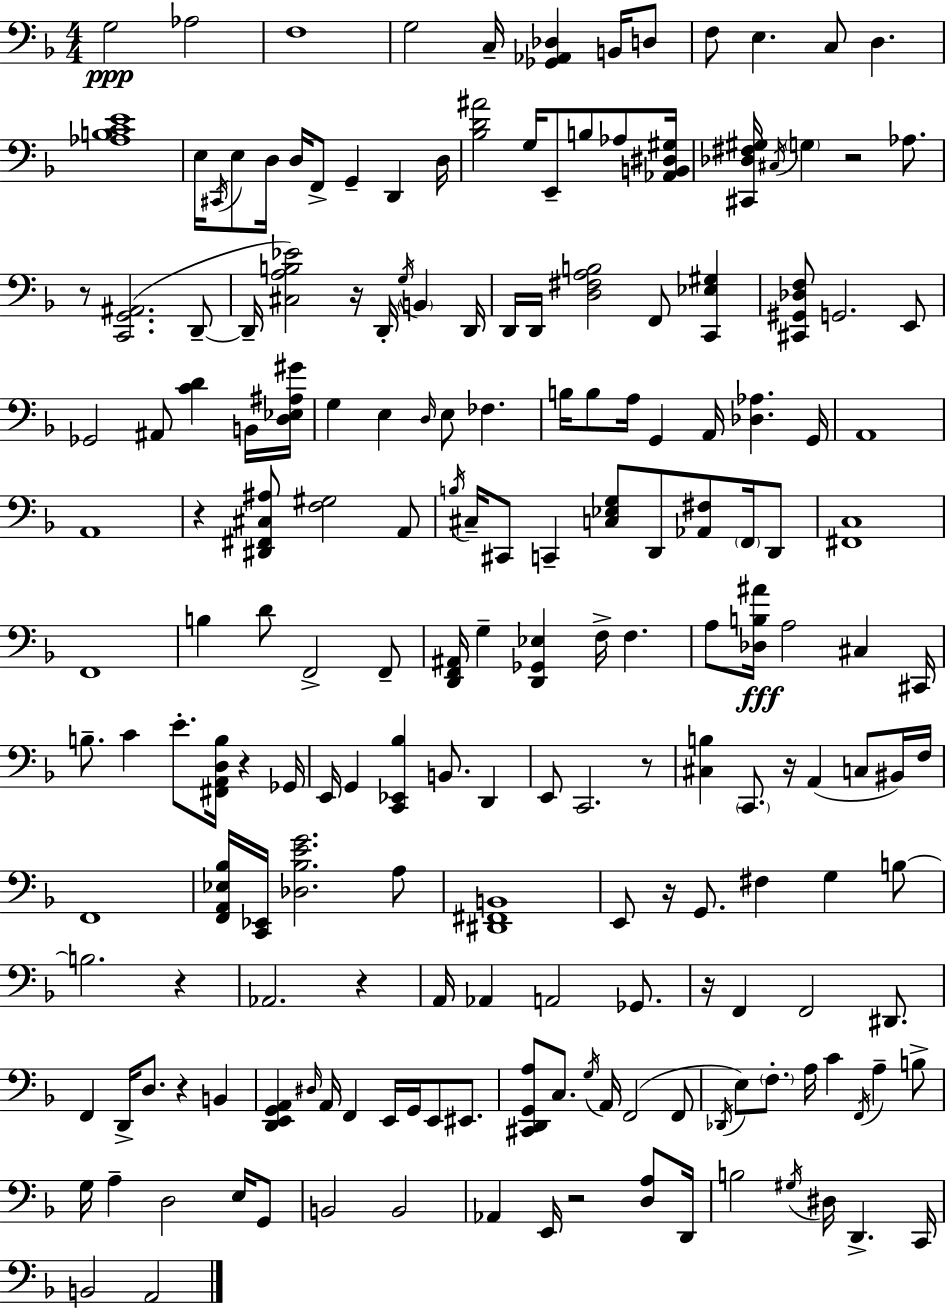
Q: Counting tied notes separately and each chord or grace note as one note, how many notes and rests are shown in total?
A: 190